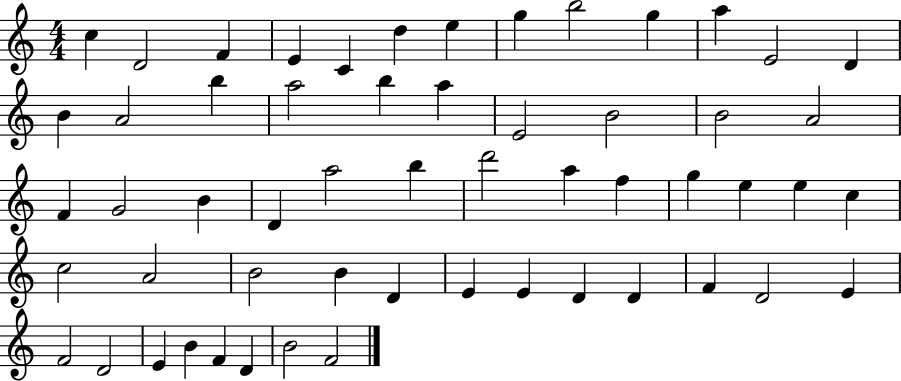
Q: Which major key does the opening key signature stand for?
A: C major